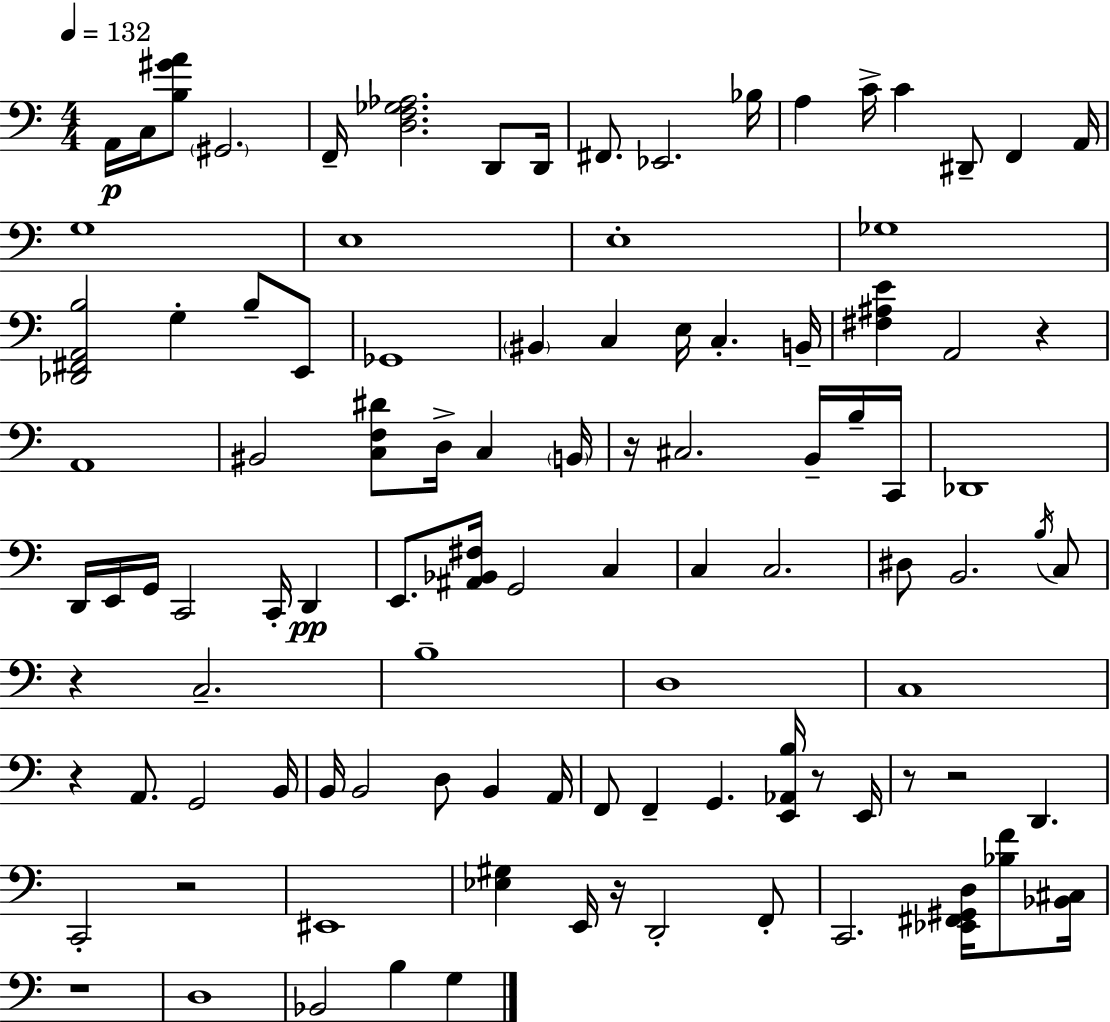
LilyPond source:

{
  \clef bass
  \numericTimeSignature
  \time 4/4
  \key c \major
  \tempo 4 = 132
  a,16\p c16 <b gis' a'>8 \parenthesize gis,2. | f,16-- <d f ges aes>2. d,8 d,16 | fis,8. ees,2. bes16 | a4 c'16-> c'4 dis,8-- f,4 a,16 | \break g1 | e1 | e1-. | ges1 | \break <des, fis, a, b>2 g4-. b8-- e,8 | ges,1 | \parenthesize bis,4 c4 e16 c4.-. b,16-- | <fis ais e'>4 a,2 r4 | \break a,1 | bis,2 <c f dis'>8 d16-> c4 \parenthesize b,16 | r16 cis2. b,16-- b16-- c,16 | des,1 | \break d,16 e,16 g,16 c,2 c,16-. d,4\pp | e,8. <ais, bes, fis>16 g,2 c4 | c4 c2. | dis8 b,2. \acciaccatura { b16 } c8 | \break r4 c2.-- | b1-- | d1 | c1 | \break r4 a,8. g,2 b,16 | b,16 b,2 d8 b,4 a,16 | f,8 f,4-- g,4. <e, aes, b>16 r8 e,16 | r8 r2 d,4. | \break c,2-. r2 | eis,1 | <ees gis>4 e,16 r16 d,2-. f,8-. | c,2. <ees, fis, gis, d>16 <bes f'>8 <bes, cis>16 | \break r1 | d1 | bes,2 b4 g4 | \bar "|."
}